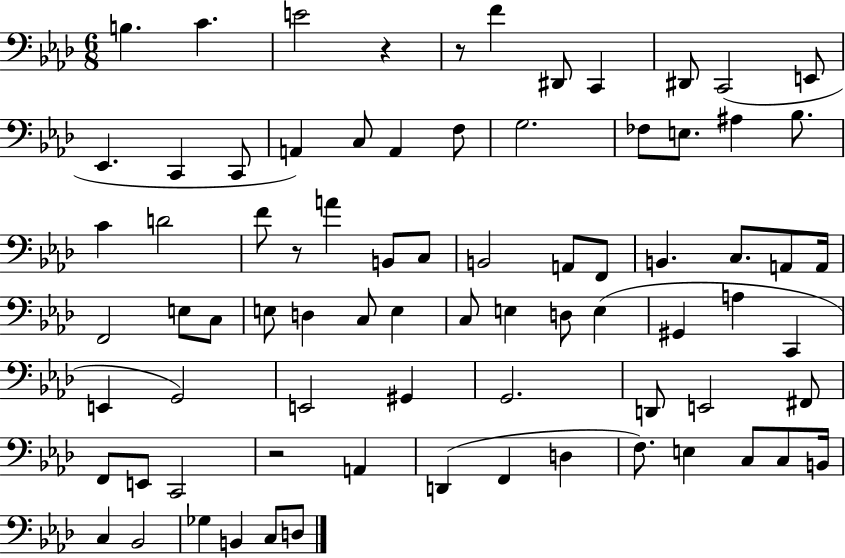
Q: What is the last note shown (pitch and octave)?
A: D3